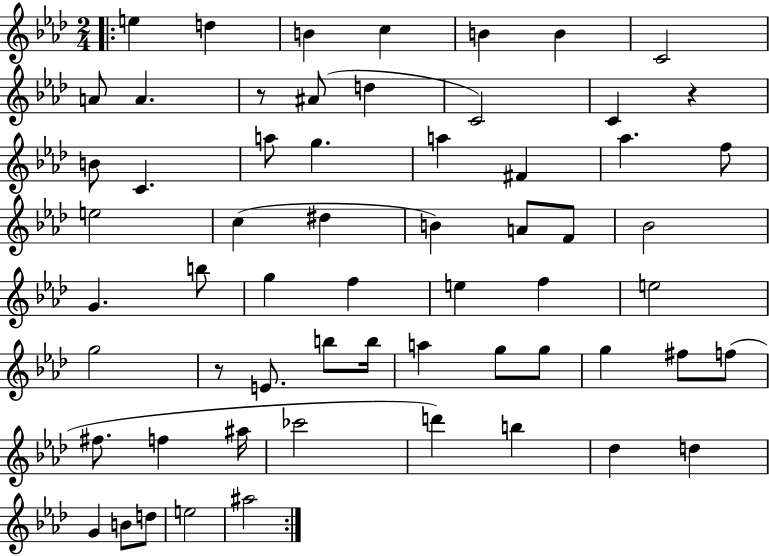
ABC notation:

X:1
T:
M:2/4
L:1/8
K:Ab
|: =e2 =d2 | =B2 c2 | =B2 =B2 | C4 |
=A =A3 | z (^A =d2 | C4) | C2 z2 |
=B C3 | =a g3 | =a2 ^F2 | a3 f |
=e4 | (c2 ^d2 | =B2) =A F | B4 |
G3 =b | g2 f2 | =e2 f2 | =e4 |
g4 | z =E3/2 =b =b/2 | =a2 g g | g2 ^f (=f |
^f3/2 =f2 ^a/2 | _c'4 | =d'2) =b2 | d2 =d2 |
G2 =B =d | =e4 | ^a4 :|